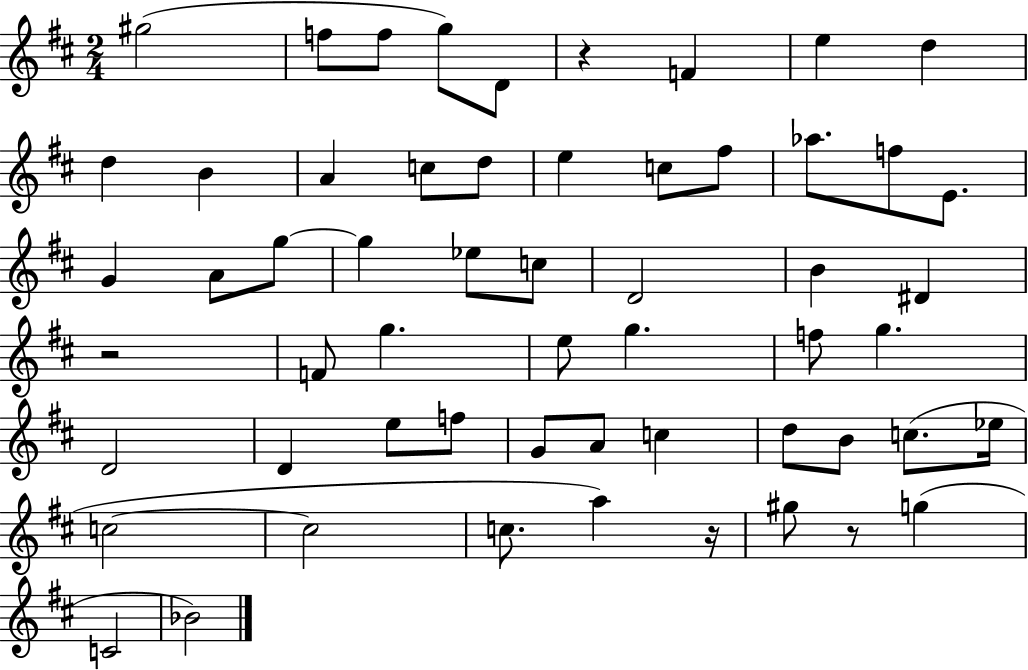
X:1
T:
M:2/4
L:1/8
K:D
(^g4 | =f =f g) D | z2 =F2 | e2 d2 |
d2 B2 | A2 =c d | e2 =c f | _a3/2 =f E3/2 |
G2 A g- | g2 _e =c | D4 | B2 ^D2 |
z4 | =F g3 | e g3 | =f g3 |
D4 | D2 e =f | G A =c2 | d B (=c3/2 _e/2 |
=c4- | =c4 | =c3/2 a2) z/2 | ^g z (=g2 |
=C4 | _B4) |]